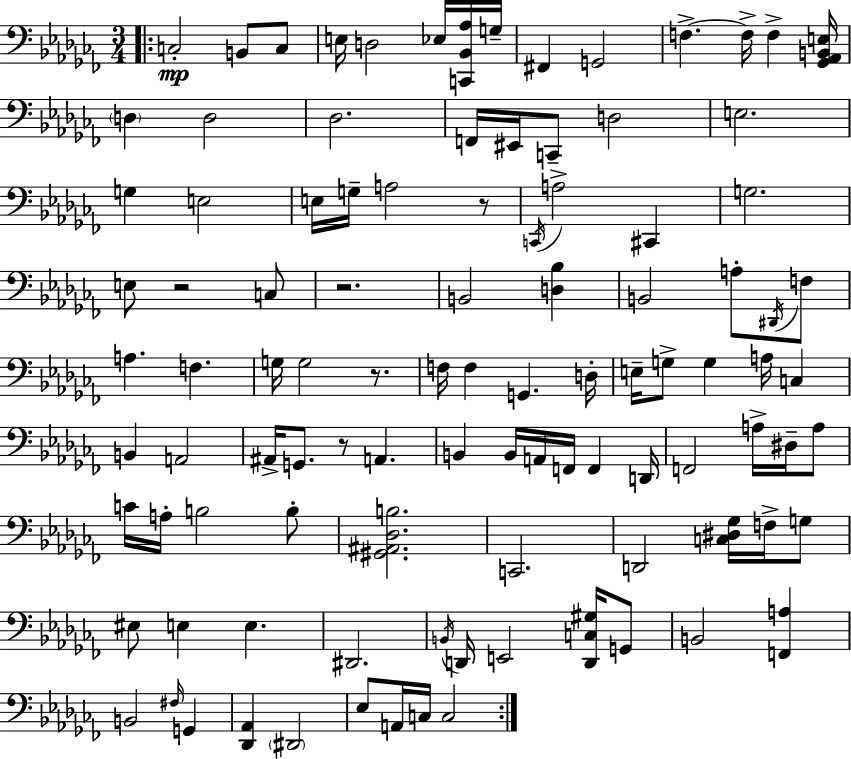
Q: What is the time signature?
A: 3/4